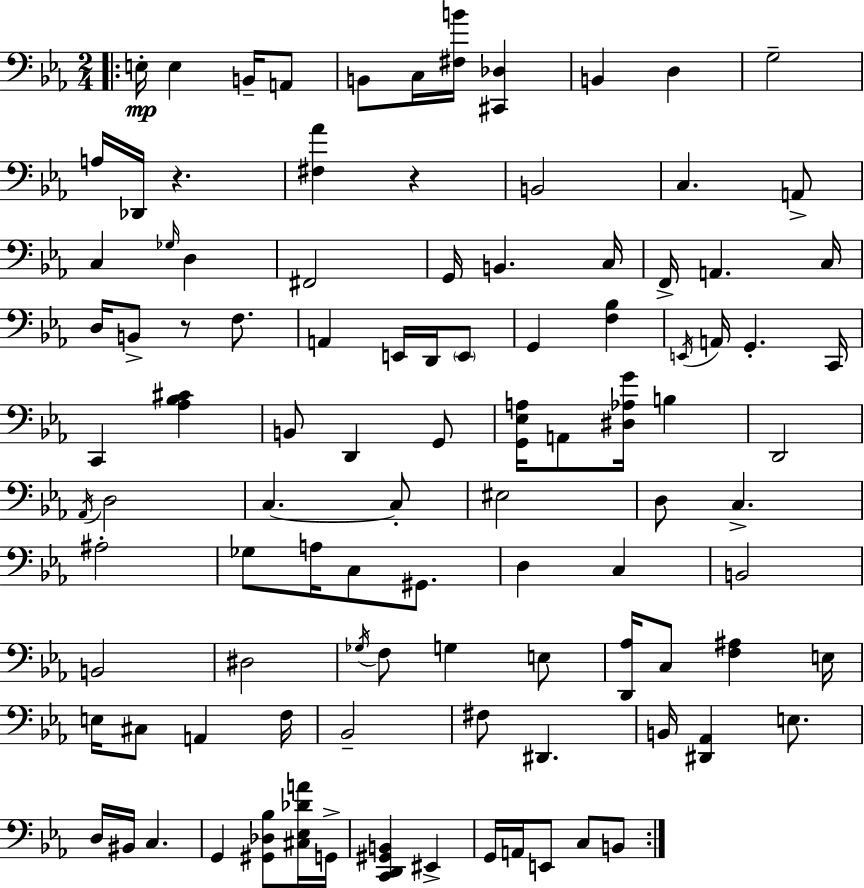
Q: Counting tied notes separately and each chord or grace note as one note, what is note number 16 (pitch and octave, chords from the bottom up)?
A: C3